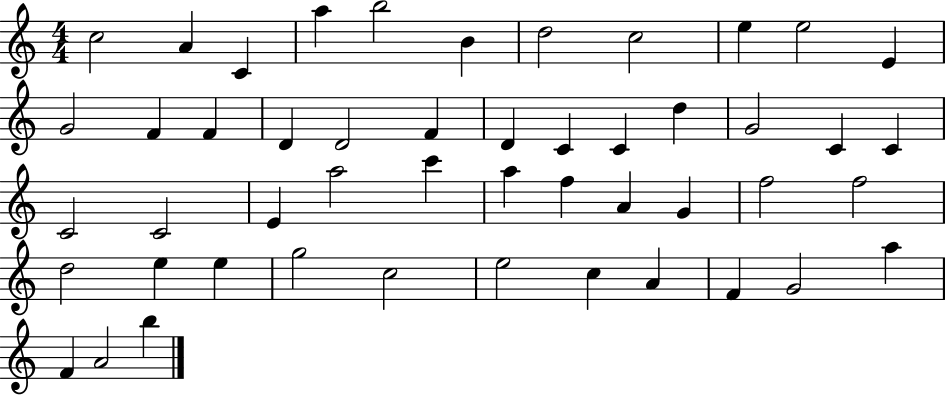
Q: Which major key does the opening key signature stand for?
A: C major